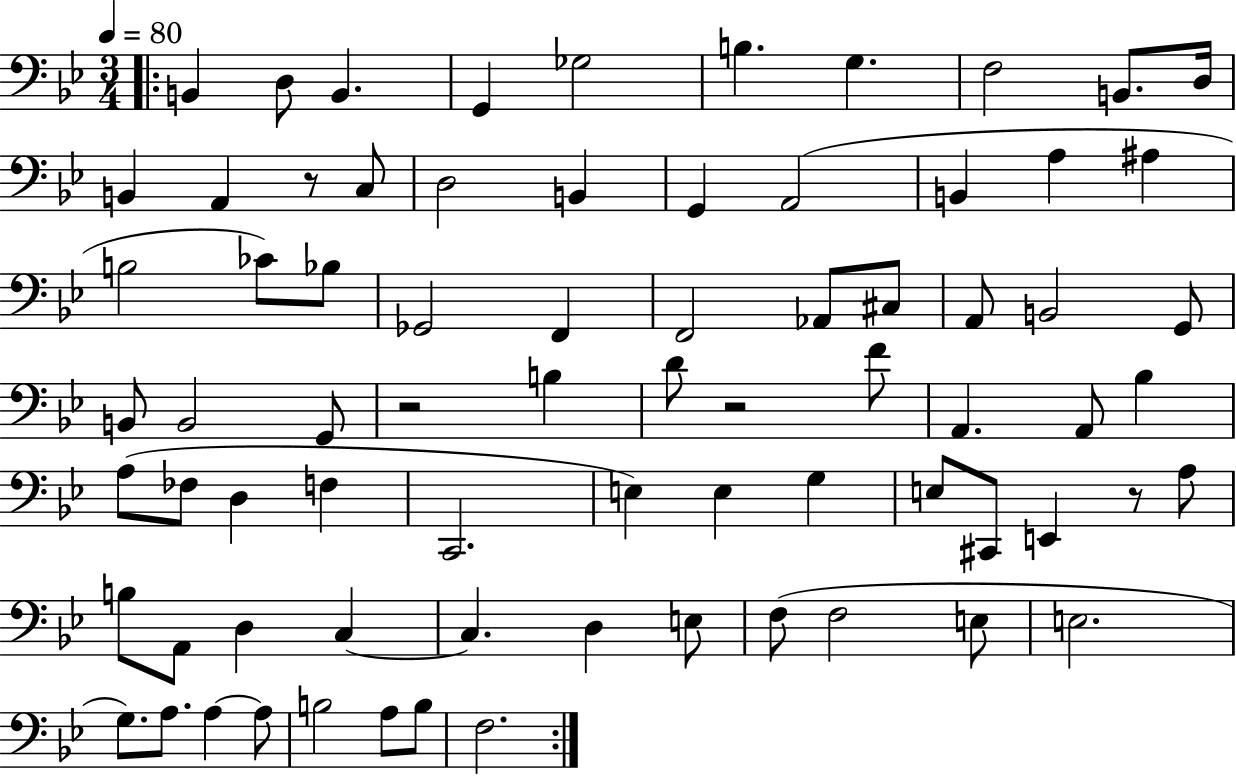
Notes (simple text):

B2/q D3/e B2/q. G2/q Gb3/h B3/q. G3/q. F3/h B2/e. D3/s B2/q A2/q R/e C3/e D3/h B2/q G2/q A2/h B2/q A3/q A#3/q B3/h Cb4/e Bb3/e Gb2/h F2/q F2/h Ab2/e C#3/e A2/e B2/h G2/e B2/e B2/h G2/e R/h B3/q D4/e R/h F4/e A2/q. A2/e Bb3/q A3/e Fb3/e D3/q F3/q C2/h. E3/q E3/q G3/q E3/e C#2/e E2/q R/e A3/e B3/e A2/e D3/q C3/q C3/q. D3/q E3/e F3/e F3/h E3/e E3/h. G3/e. A3/e. A3/q A3/e B3/h A3/e B3/e F3/h.